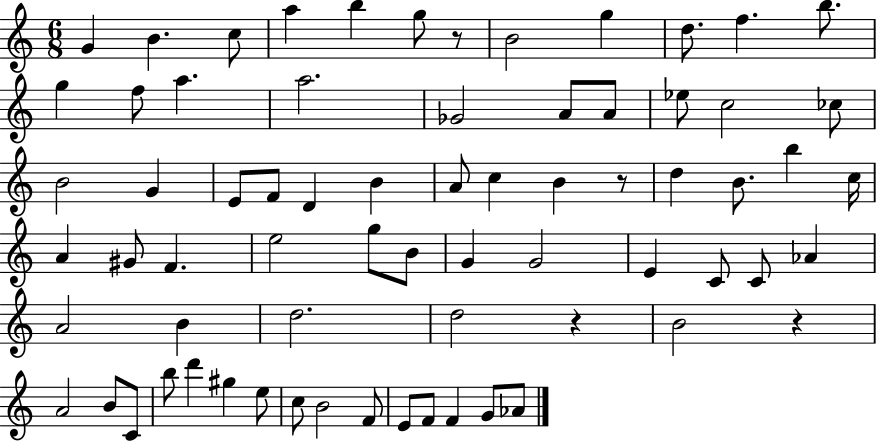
{
  \clef treble
  \numericTimeSignature
  \time 6/8
  \key c \major
  g'4 b'4. c''8 | a''4 b''4 g''8 r8 | b'2 g''4 | d''8. f''4. b''8. | \break g''4 f''8 a''4. | a''2. | ges'2 a'8 a'8 | ees''8 c''2 ces''8 | \break b'2 g'4 | e'8 f'8 d'4 b'4 | a'8 c''4 b'4 r8 | d''4 b'8. b''4 c''16 | \break a'4 gis'8 f'4. | e''2 g''8 b'8 | g'4 g'2 | e'4 c'8 c'8 aes'4 | \break a'2 b'4 | d''2. | d''2 r4 | b'2 r4 | \break a'2 b'8 c'8 | b''8 d'''4 gis''4 e''8 | c''8 b'2 f'8 | e'8 f'8 f'4 g'8 aes'8 | \break \bar "|."
}